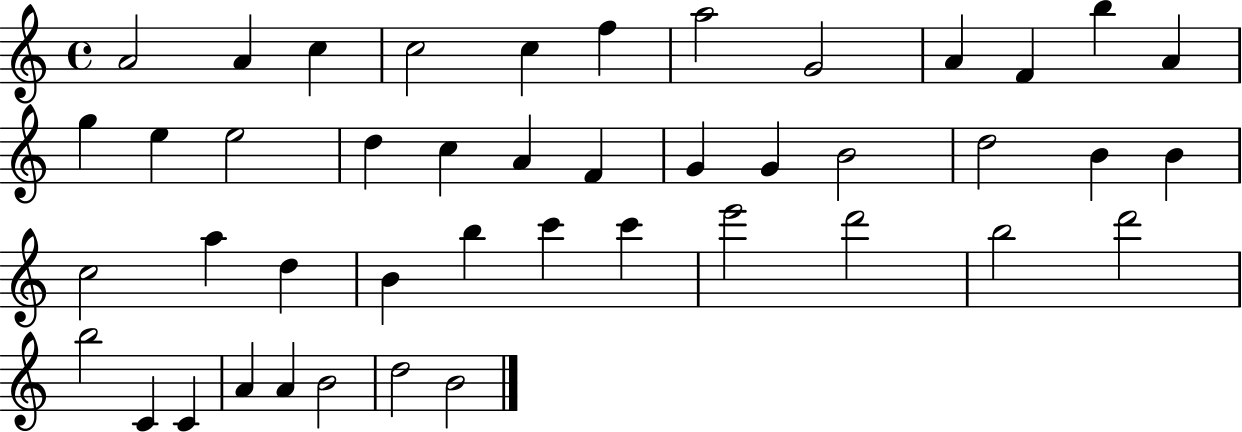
{
  \clef treble
  \time 4/4
  \defaultTimeSignature
  \key c \major
  a'2 a'4 c''4 | c''2 c''4 f''4 | a''2 g'2 | a'4 f'4 b''4 a'4 | \break g''4 e''4 e''2 | d''4 c''4 a'4 f'4 | g'4 g'4 b'2 | d''2 b'4 b'4 | \break c''2 a''4 d''4 | b'4 b''4 c'''4 c'''4 | e'''2 d'''2 | b''2 d'''2 | \break b''2 c'4 c'4 | a'4 a'4 b'2 | d''2 b'2 | \bar "|."
}